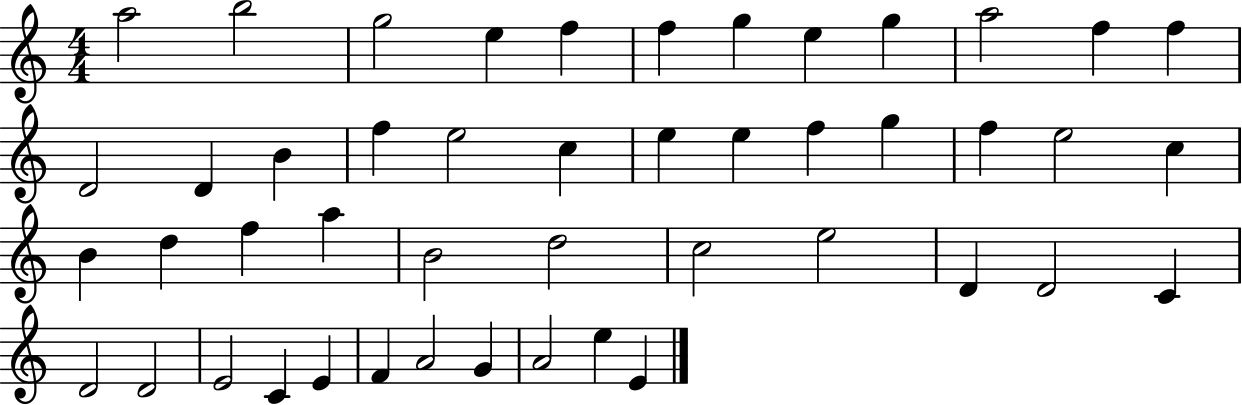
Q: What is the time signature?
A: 4/4